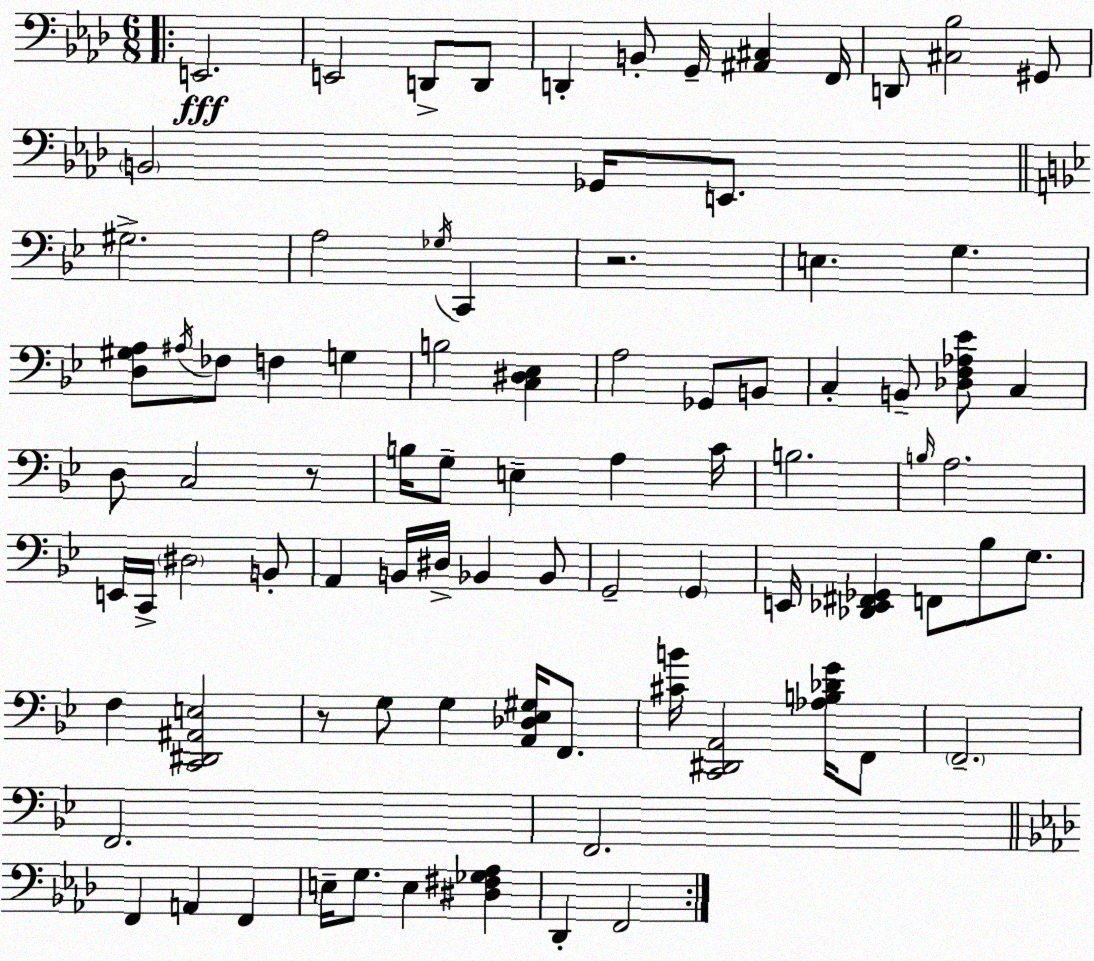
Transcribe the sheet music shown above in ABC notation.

X:1
T:
M:6/8
L:1/8
K:Fm clef=bass
|: !fff!=E,,6 | =E,,4 !accent!=D,, =D,, | .=D,,2 .=B,, !tenuto!G,,/2 [^A,,^C,]2 F,,/2 | =D,, [^C,B,]4 ^G,, |
=B,,4 _G,,/2 =E,,3/2 ||
K:Bb clef=bass
!accent!^G,6 | A,4 {/_G,/2} C,,2 | z6 | =E,3 G,3 |
[D,^G,A,] {/^A,/2} _F, =F,2 =G,2 | =B,4 [C,^D,E,]2 | A,4 _G,, =B,, | .C,2 !tenuto!=B,, [_D,F,_A,E] C,2 |
D, C,4 z | =B,/2 !tenuto!G, !tenuto!=E,2 A,2 C/2 | =B,6 | {=B,/2} A,6 |
=E,,/2 !accent!C,,/2 ^D,4 .=B,, | A,,2 =B,,/2 !accent!^D,/2 _B,,2 _B,, | !tenuto!G,,4 G,,2 | =E,,/2 [_D,,_E,,^F,,_G,,]2 =F,, B, =G,3/2 |
F,2 [C,,^D,,^A,,=E,]4 | z G, G,2 [A,,_D,E,^G,]/2 F,,3/2 | [^C=B]/2 [=C,,^D,,A,,]4 [_A,=B,_DG]/2 F,, | !tenuto!F,,6 |
F,,6 | F,,6 ||
K:Ab clef=bass
F,,2 =A,,2 F,,2 | !tenuto!=E,/2 G,3/2 =E,2 [^D,^F,_G,A,]2 | .D,,2 F,,4 :|